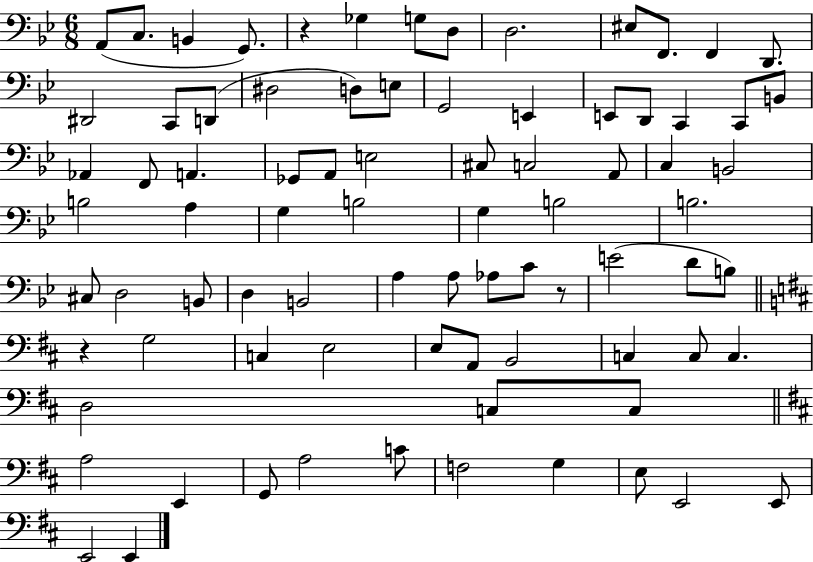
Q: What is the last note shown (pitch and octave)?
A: E2